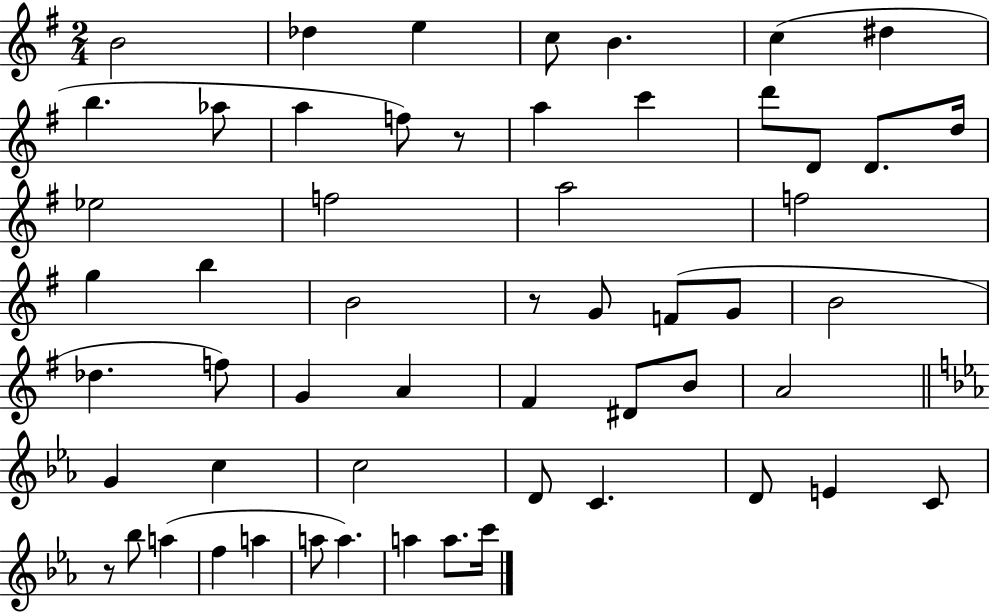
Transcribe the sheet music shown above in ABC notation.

X:1
T:
M:2/4
L:1/8
K:G
B4 | _d2 e2 | c B3 | (c2 ^d2 |
b3 _a | a2 =f) z | a2 c'2 | d' D D3/2 d/2 |
_e4 | =f4 | a4 | =f4 |
g2 b2 | B4 | z G (=F G | B4 |
_d3 =f) | G2 A2 | F2 ^D B | A4 ||
K:Eb
G2 c2 | c4 | D C3 | D =E2 C |
z b (=a2 | f2 =a2 | =a =a3) | =a2 =a3/2 c'/2 |]